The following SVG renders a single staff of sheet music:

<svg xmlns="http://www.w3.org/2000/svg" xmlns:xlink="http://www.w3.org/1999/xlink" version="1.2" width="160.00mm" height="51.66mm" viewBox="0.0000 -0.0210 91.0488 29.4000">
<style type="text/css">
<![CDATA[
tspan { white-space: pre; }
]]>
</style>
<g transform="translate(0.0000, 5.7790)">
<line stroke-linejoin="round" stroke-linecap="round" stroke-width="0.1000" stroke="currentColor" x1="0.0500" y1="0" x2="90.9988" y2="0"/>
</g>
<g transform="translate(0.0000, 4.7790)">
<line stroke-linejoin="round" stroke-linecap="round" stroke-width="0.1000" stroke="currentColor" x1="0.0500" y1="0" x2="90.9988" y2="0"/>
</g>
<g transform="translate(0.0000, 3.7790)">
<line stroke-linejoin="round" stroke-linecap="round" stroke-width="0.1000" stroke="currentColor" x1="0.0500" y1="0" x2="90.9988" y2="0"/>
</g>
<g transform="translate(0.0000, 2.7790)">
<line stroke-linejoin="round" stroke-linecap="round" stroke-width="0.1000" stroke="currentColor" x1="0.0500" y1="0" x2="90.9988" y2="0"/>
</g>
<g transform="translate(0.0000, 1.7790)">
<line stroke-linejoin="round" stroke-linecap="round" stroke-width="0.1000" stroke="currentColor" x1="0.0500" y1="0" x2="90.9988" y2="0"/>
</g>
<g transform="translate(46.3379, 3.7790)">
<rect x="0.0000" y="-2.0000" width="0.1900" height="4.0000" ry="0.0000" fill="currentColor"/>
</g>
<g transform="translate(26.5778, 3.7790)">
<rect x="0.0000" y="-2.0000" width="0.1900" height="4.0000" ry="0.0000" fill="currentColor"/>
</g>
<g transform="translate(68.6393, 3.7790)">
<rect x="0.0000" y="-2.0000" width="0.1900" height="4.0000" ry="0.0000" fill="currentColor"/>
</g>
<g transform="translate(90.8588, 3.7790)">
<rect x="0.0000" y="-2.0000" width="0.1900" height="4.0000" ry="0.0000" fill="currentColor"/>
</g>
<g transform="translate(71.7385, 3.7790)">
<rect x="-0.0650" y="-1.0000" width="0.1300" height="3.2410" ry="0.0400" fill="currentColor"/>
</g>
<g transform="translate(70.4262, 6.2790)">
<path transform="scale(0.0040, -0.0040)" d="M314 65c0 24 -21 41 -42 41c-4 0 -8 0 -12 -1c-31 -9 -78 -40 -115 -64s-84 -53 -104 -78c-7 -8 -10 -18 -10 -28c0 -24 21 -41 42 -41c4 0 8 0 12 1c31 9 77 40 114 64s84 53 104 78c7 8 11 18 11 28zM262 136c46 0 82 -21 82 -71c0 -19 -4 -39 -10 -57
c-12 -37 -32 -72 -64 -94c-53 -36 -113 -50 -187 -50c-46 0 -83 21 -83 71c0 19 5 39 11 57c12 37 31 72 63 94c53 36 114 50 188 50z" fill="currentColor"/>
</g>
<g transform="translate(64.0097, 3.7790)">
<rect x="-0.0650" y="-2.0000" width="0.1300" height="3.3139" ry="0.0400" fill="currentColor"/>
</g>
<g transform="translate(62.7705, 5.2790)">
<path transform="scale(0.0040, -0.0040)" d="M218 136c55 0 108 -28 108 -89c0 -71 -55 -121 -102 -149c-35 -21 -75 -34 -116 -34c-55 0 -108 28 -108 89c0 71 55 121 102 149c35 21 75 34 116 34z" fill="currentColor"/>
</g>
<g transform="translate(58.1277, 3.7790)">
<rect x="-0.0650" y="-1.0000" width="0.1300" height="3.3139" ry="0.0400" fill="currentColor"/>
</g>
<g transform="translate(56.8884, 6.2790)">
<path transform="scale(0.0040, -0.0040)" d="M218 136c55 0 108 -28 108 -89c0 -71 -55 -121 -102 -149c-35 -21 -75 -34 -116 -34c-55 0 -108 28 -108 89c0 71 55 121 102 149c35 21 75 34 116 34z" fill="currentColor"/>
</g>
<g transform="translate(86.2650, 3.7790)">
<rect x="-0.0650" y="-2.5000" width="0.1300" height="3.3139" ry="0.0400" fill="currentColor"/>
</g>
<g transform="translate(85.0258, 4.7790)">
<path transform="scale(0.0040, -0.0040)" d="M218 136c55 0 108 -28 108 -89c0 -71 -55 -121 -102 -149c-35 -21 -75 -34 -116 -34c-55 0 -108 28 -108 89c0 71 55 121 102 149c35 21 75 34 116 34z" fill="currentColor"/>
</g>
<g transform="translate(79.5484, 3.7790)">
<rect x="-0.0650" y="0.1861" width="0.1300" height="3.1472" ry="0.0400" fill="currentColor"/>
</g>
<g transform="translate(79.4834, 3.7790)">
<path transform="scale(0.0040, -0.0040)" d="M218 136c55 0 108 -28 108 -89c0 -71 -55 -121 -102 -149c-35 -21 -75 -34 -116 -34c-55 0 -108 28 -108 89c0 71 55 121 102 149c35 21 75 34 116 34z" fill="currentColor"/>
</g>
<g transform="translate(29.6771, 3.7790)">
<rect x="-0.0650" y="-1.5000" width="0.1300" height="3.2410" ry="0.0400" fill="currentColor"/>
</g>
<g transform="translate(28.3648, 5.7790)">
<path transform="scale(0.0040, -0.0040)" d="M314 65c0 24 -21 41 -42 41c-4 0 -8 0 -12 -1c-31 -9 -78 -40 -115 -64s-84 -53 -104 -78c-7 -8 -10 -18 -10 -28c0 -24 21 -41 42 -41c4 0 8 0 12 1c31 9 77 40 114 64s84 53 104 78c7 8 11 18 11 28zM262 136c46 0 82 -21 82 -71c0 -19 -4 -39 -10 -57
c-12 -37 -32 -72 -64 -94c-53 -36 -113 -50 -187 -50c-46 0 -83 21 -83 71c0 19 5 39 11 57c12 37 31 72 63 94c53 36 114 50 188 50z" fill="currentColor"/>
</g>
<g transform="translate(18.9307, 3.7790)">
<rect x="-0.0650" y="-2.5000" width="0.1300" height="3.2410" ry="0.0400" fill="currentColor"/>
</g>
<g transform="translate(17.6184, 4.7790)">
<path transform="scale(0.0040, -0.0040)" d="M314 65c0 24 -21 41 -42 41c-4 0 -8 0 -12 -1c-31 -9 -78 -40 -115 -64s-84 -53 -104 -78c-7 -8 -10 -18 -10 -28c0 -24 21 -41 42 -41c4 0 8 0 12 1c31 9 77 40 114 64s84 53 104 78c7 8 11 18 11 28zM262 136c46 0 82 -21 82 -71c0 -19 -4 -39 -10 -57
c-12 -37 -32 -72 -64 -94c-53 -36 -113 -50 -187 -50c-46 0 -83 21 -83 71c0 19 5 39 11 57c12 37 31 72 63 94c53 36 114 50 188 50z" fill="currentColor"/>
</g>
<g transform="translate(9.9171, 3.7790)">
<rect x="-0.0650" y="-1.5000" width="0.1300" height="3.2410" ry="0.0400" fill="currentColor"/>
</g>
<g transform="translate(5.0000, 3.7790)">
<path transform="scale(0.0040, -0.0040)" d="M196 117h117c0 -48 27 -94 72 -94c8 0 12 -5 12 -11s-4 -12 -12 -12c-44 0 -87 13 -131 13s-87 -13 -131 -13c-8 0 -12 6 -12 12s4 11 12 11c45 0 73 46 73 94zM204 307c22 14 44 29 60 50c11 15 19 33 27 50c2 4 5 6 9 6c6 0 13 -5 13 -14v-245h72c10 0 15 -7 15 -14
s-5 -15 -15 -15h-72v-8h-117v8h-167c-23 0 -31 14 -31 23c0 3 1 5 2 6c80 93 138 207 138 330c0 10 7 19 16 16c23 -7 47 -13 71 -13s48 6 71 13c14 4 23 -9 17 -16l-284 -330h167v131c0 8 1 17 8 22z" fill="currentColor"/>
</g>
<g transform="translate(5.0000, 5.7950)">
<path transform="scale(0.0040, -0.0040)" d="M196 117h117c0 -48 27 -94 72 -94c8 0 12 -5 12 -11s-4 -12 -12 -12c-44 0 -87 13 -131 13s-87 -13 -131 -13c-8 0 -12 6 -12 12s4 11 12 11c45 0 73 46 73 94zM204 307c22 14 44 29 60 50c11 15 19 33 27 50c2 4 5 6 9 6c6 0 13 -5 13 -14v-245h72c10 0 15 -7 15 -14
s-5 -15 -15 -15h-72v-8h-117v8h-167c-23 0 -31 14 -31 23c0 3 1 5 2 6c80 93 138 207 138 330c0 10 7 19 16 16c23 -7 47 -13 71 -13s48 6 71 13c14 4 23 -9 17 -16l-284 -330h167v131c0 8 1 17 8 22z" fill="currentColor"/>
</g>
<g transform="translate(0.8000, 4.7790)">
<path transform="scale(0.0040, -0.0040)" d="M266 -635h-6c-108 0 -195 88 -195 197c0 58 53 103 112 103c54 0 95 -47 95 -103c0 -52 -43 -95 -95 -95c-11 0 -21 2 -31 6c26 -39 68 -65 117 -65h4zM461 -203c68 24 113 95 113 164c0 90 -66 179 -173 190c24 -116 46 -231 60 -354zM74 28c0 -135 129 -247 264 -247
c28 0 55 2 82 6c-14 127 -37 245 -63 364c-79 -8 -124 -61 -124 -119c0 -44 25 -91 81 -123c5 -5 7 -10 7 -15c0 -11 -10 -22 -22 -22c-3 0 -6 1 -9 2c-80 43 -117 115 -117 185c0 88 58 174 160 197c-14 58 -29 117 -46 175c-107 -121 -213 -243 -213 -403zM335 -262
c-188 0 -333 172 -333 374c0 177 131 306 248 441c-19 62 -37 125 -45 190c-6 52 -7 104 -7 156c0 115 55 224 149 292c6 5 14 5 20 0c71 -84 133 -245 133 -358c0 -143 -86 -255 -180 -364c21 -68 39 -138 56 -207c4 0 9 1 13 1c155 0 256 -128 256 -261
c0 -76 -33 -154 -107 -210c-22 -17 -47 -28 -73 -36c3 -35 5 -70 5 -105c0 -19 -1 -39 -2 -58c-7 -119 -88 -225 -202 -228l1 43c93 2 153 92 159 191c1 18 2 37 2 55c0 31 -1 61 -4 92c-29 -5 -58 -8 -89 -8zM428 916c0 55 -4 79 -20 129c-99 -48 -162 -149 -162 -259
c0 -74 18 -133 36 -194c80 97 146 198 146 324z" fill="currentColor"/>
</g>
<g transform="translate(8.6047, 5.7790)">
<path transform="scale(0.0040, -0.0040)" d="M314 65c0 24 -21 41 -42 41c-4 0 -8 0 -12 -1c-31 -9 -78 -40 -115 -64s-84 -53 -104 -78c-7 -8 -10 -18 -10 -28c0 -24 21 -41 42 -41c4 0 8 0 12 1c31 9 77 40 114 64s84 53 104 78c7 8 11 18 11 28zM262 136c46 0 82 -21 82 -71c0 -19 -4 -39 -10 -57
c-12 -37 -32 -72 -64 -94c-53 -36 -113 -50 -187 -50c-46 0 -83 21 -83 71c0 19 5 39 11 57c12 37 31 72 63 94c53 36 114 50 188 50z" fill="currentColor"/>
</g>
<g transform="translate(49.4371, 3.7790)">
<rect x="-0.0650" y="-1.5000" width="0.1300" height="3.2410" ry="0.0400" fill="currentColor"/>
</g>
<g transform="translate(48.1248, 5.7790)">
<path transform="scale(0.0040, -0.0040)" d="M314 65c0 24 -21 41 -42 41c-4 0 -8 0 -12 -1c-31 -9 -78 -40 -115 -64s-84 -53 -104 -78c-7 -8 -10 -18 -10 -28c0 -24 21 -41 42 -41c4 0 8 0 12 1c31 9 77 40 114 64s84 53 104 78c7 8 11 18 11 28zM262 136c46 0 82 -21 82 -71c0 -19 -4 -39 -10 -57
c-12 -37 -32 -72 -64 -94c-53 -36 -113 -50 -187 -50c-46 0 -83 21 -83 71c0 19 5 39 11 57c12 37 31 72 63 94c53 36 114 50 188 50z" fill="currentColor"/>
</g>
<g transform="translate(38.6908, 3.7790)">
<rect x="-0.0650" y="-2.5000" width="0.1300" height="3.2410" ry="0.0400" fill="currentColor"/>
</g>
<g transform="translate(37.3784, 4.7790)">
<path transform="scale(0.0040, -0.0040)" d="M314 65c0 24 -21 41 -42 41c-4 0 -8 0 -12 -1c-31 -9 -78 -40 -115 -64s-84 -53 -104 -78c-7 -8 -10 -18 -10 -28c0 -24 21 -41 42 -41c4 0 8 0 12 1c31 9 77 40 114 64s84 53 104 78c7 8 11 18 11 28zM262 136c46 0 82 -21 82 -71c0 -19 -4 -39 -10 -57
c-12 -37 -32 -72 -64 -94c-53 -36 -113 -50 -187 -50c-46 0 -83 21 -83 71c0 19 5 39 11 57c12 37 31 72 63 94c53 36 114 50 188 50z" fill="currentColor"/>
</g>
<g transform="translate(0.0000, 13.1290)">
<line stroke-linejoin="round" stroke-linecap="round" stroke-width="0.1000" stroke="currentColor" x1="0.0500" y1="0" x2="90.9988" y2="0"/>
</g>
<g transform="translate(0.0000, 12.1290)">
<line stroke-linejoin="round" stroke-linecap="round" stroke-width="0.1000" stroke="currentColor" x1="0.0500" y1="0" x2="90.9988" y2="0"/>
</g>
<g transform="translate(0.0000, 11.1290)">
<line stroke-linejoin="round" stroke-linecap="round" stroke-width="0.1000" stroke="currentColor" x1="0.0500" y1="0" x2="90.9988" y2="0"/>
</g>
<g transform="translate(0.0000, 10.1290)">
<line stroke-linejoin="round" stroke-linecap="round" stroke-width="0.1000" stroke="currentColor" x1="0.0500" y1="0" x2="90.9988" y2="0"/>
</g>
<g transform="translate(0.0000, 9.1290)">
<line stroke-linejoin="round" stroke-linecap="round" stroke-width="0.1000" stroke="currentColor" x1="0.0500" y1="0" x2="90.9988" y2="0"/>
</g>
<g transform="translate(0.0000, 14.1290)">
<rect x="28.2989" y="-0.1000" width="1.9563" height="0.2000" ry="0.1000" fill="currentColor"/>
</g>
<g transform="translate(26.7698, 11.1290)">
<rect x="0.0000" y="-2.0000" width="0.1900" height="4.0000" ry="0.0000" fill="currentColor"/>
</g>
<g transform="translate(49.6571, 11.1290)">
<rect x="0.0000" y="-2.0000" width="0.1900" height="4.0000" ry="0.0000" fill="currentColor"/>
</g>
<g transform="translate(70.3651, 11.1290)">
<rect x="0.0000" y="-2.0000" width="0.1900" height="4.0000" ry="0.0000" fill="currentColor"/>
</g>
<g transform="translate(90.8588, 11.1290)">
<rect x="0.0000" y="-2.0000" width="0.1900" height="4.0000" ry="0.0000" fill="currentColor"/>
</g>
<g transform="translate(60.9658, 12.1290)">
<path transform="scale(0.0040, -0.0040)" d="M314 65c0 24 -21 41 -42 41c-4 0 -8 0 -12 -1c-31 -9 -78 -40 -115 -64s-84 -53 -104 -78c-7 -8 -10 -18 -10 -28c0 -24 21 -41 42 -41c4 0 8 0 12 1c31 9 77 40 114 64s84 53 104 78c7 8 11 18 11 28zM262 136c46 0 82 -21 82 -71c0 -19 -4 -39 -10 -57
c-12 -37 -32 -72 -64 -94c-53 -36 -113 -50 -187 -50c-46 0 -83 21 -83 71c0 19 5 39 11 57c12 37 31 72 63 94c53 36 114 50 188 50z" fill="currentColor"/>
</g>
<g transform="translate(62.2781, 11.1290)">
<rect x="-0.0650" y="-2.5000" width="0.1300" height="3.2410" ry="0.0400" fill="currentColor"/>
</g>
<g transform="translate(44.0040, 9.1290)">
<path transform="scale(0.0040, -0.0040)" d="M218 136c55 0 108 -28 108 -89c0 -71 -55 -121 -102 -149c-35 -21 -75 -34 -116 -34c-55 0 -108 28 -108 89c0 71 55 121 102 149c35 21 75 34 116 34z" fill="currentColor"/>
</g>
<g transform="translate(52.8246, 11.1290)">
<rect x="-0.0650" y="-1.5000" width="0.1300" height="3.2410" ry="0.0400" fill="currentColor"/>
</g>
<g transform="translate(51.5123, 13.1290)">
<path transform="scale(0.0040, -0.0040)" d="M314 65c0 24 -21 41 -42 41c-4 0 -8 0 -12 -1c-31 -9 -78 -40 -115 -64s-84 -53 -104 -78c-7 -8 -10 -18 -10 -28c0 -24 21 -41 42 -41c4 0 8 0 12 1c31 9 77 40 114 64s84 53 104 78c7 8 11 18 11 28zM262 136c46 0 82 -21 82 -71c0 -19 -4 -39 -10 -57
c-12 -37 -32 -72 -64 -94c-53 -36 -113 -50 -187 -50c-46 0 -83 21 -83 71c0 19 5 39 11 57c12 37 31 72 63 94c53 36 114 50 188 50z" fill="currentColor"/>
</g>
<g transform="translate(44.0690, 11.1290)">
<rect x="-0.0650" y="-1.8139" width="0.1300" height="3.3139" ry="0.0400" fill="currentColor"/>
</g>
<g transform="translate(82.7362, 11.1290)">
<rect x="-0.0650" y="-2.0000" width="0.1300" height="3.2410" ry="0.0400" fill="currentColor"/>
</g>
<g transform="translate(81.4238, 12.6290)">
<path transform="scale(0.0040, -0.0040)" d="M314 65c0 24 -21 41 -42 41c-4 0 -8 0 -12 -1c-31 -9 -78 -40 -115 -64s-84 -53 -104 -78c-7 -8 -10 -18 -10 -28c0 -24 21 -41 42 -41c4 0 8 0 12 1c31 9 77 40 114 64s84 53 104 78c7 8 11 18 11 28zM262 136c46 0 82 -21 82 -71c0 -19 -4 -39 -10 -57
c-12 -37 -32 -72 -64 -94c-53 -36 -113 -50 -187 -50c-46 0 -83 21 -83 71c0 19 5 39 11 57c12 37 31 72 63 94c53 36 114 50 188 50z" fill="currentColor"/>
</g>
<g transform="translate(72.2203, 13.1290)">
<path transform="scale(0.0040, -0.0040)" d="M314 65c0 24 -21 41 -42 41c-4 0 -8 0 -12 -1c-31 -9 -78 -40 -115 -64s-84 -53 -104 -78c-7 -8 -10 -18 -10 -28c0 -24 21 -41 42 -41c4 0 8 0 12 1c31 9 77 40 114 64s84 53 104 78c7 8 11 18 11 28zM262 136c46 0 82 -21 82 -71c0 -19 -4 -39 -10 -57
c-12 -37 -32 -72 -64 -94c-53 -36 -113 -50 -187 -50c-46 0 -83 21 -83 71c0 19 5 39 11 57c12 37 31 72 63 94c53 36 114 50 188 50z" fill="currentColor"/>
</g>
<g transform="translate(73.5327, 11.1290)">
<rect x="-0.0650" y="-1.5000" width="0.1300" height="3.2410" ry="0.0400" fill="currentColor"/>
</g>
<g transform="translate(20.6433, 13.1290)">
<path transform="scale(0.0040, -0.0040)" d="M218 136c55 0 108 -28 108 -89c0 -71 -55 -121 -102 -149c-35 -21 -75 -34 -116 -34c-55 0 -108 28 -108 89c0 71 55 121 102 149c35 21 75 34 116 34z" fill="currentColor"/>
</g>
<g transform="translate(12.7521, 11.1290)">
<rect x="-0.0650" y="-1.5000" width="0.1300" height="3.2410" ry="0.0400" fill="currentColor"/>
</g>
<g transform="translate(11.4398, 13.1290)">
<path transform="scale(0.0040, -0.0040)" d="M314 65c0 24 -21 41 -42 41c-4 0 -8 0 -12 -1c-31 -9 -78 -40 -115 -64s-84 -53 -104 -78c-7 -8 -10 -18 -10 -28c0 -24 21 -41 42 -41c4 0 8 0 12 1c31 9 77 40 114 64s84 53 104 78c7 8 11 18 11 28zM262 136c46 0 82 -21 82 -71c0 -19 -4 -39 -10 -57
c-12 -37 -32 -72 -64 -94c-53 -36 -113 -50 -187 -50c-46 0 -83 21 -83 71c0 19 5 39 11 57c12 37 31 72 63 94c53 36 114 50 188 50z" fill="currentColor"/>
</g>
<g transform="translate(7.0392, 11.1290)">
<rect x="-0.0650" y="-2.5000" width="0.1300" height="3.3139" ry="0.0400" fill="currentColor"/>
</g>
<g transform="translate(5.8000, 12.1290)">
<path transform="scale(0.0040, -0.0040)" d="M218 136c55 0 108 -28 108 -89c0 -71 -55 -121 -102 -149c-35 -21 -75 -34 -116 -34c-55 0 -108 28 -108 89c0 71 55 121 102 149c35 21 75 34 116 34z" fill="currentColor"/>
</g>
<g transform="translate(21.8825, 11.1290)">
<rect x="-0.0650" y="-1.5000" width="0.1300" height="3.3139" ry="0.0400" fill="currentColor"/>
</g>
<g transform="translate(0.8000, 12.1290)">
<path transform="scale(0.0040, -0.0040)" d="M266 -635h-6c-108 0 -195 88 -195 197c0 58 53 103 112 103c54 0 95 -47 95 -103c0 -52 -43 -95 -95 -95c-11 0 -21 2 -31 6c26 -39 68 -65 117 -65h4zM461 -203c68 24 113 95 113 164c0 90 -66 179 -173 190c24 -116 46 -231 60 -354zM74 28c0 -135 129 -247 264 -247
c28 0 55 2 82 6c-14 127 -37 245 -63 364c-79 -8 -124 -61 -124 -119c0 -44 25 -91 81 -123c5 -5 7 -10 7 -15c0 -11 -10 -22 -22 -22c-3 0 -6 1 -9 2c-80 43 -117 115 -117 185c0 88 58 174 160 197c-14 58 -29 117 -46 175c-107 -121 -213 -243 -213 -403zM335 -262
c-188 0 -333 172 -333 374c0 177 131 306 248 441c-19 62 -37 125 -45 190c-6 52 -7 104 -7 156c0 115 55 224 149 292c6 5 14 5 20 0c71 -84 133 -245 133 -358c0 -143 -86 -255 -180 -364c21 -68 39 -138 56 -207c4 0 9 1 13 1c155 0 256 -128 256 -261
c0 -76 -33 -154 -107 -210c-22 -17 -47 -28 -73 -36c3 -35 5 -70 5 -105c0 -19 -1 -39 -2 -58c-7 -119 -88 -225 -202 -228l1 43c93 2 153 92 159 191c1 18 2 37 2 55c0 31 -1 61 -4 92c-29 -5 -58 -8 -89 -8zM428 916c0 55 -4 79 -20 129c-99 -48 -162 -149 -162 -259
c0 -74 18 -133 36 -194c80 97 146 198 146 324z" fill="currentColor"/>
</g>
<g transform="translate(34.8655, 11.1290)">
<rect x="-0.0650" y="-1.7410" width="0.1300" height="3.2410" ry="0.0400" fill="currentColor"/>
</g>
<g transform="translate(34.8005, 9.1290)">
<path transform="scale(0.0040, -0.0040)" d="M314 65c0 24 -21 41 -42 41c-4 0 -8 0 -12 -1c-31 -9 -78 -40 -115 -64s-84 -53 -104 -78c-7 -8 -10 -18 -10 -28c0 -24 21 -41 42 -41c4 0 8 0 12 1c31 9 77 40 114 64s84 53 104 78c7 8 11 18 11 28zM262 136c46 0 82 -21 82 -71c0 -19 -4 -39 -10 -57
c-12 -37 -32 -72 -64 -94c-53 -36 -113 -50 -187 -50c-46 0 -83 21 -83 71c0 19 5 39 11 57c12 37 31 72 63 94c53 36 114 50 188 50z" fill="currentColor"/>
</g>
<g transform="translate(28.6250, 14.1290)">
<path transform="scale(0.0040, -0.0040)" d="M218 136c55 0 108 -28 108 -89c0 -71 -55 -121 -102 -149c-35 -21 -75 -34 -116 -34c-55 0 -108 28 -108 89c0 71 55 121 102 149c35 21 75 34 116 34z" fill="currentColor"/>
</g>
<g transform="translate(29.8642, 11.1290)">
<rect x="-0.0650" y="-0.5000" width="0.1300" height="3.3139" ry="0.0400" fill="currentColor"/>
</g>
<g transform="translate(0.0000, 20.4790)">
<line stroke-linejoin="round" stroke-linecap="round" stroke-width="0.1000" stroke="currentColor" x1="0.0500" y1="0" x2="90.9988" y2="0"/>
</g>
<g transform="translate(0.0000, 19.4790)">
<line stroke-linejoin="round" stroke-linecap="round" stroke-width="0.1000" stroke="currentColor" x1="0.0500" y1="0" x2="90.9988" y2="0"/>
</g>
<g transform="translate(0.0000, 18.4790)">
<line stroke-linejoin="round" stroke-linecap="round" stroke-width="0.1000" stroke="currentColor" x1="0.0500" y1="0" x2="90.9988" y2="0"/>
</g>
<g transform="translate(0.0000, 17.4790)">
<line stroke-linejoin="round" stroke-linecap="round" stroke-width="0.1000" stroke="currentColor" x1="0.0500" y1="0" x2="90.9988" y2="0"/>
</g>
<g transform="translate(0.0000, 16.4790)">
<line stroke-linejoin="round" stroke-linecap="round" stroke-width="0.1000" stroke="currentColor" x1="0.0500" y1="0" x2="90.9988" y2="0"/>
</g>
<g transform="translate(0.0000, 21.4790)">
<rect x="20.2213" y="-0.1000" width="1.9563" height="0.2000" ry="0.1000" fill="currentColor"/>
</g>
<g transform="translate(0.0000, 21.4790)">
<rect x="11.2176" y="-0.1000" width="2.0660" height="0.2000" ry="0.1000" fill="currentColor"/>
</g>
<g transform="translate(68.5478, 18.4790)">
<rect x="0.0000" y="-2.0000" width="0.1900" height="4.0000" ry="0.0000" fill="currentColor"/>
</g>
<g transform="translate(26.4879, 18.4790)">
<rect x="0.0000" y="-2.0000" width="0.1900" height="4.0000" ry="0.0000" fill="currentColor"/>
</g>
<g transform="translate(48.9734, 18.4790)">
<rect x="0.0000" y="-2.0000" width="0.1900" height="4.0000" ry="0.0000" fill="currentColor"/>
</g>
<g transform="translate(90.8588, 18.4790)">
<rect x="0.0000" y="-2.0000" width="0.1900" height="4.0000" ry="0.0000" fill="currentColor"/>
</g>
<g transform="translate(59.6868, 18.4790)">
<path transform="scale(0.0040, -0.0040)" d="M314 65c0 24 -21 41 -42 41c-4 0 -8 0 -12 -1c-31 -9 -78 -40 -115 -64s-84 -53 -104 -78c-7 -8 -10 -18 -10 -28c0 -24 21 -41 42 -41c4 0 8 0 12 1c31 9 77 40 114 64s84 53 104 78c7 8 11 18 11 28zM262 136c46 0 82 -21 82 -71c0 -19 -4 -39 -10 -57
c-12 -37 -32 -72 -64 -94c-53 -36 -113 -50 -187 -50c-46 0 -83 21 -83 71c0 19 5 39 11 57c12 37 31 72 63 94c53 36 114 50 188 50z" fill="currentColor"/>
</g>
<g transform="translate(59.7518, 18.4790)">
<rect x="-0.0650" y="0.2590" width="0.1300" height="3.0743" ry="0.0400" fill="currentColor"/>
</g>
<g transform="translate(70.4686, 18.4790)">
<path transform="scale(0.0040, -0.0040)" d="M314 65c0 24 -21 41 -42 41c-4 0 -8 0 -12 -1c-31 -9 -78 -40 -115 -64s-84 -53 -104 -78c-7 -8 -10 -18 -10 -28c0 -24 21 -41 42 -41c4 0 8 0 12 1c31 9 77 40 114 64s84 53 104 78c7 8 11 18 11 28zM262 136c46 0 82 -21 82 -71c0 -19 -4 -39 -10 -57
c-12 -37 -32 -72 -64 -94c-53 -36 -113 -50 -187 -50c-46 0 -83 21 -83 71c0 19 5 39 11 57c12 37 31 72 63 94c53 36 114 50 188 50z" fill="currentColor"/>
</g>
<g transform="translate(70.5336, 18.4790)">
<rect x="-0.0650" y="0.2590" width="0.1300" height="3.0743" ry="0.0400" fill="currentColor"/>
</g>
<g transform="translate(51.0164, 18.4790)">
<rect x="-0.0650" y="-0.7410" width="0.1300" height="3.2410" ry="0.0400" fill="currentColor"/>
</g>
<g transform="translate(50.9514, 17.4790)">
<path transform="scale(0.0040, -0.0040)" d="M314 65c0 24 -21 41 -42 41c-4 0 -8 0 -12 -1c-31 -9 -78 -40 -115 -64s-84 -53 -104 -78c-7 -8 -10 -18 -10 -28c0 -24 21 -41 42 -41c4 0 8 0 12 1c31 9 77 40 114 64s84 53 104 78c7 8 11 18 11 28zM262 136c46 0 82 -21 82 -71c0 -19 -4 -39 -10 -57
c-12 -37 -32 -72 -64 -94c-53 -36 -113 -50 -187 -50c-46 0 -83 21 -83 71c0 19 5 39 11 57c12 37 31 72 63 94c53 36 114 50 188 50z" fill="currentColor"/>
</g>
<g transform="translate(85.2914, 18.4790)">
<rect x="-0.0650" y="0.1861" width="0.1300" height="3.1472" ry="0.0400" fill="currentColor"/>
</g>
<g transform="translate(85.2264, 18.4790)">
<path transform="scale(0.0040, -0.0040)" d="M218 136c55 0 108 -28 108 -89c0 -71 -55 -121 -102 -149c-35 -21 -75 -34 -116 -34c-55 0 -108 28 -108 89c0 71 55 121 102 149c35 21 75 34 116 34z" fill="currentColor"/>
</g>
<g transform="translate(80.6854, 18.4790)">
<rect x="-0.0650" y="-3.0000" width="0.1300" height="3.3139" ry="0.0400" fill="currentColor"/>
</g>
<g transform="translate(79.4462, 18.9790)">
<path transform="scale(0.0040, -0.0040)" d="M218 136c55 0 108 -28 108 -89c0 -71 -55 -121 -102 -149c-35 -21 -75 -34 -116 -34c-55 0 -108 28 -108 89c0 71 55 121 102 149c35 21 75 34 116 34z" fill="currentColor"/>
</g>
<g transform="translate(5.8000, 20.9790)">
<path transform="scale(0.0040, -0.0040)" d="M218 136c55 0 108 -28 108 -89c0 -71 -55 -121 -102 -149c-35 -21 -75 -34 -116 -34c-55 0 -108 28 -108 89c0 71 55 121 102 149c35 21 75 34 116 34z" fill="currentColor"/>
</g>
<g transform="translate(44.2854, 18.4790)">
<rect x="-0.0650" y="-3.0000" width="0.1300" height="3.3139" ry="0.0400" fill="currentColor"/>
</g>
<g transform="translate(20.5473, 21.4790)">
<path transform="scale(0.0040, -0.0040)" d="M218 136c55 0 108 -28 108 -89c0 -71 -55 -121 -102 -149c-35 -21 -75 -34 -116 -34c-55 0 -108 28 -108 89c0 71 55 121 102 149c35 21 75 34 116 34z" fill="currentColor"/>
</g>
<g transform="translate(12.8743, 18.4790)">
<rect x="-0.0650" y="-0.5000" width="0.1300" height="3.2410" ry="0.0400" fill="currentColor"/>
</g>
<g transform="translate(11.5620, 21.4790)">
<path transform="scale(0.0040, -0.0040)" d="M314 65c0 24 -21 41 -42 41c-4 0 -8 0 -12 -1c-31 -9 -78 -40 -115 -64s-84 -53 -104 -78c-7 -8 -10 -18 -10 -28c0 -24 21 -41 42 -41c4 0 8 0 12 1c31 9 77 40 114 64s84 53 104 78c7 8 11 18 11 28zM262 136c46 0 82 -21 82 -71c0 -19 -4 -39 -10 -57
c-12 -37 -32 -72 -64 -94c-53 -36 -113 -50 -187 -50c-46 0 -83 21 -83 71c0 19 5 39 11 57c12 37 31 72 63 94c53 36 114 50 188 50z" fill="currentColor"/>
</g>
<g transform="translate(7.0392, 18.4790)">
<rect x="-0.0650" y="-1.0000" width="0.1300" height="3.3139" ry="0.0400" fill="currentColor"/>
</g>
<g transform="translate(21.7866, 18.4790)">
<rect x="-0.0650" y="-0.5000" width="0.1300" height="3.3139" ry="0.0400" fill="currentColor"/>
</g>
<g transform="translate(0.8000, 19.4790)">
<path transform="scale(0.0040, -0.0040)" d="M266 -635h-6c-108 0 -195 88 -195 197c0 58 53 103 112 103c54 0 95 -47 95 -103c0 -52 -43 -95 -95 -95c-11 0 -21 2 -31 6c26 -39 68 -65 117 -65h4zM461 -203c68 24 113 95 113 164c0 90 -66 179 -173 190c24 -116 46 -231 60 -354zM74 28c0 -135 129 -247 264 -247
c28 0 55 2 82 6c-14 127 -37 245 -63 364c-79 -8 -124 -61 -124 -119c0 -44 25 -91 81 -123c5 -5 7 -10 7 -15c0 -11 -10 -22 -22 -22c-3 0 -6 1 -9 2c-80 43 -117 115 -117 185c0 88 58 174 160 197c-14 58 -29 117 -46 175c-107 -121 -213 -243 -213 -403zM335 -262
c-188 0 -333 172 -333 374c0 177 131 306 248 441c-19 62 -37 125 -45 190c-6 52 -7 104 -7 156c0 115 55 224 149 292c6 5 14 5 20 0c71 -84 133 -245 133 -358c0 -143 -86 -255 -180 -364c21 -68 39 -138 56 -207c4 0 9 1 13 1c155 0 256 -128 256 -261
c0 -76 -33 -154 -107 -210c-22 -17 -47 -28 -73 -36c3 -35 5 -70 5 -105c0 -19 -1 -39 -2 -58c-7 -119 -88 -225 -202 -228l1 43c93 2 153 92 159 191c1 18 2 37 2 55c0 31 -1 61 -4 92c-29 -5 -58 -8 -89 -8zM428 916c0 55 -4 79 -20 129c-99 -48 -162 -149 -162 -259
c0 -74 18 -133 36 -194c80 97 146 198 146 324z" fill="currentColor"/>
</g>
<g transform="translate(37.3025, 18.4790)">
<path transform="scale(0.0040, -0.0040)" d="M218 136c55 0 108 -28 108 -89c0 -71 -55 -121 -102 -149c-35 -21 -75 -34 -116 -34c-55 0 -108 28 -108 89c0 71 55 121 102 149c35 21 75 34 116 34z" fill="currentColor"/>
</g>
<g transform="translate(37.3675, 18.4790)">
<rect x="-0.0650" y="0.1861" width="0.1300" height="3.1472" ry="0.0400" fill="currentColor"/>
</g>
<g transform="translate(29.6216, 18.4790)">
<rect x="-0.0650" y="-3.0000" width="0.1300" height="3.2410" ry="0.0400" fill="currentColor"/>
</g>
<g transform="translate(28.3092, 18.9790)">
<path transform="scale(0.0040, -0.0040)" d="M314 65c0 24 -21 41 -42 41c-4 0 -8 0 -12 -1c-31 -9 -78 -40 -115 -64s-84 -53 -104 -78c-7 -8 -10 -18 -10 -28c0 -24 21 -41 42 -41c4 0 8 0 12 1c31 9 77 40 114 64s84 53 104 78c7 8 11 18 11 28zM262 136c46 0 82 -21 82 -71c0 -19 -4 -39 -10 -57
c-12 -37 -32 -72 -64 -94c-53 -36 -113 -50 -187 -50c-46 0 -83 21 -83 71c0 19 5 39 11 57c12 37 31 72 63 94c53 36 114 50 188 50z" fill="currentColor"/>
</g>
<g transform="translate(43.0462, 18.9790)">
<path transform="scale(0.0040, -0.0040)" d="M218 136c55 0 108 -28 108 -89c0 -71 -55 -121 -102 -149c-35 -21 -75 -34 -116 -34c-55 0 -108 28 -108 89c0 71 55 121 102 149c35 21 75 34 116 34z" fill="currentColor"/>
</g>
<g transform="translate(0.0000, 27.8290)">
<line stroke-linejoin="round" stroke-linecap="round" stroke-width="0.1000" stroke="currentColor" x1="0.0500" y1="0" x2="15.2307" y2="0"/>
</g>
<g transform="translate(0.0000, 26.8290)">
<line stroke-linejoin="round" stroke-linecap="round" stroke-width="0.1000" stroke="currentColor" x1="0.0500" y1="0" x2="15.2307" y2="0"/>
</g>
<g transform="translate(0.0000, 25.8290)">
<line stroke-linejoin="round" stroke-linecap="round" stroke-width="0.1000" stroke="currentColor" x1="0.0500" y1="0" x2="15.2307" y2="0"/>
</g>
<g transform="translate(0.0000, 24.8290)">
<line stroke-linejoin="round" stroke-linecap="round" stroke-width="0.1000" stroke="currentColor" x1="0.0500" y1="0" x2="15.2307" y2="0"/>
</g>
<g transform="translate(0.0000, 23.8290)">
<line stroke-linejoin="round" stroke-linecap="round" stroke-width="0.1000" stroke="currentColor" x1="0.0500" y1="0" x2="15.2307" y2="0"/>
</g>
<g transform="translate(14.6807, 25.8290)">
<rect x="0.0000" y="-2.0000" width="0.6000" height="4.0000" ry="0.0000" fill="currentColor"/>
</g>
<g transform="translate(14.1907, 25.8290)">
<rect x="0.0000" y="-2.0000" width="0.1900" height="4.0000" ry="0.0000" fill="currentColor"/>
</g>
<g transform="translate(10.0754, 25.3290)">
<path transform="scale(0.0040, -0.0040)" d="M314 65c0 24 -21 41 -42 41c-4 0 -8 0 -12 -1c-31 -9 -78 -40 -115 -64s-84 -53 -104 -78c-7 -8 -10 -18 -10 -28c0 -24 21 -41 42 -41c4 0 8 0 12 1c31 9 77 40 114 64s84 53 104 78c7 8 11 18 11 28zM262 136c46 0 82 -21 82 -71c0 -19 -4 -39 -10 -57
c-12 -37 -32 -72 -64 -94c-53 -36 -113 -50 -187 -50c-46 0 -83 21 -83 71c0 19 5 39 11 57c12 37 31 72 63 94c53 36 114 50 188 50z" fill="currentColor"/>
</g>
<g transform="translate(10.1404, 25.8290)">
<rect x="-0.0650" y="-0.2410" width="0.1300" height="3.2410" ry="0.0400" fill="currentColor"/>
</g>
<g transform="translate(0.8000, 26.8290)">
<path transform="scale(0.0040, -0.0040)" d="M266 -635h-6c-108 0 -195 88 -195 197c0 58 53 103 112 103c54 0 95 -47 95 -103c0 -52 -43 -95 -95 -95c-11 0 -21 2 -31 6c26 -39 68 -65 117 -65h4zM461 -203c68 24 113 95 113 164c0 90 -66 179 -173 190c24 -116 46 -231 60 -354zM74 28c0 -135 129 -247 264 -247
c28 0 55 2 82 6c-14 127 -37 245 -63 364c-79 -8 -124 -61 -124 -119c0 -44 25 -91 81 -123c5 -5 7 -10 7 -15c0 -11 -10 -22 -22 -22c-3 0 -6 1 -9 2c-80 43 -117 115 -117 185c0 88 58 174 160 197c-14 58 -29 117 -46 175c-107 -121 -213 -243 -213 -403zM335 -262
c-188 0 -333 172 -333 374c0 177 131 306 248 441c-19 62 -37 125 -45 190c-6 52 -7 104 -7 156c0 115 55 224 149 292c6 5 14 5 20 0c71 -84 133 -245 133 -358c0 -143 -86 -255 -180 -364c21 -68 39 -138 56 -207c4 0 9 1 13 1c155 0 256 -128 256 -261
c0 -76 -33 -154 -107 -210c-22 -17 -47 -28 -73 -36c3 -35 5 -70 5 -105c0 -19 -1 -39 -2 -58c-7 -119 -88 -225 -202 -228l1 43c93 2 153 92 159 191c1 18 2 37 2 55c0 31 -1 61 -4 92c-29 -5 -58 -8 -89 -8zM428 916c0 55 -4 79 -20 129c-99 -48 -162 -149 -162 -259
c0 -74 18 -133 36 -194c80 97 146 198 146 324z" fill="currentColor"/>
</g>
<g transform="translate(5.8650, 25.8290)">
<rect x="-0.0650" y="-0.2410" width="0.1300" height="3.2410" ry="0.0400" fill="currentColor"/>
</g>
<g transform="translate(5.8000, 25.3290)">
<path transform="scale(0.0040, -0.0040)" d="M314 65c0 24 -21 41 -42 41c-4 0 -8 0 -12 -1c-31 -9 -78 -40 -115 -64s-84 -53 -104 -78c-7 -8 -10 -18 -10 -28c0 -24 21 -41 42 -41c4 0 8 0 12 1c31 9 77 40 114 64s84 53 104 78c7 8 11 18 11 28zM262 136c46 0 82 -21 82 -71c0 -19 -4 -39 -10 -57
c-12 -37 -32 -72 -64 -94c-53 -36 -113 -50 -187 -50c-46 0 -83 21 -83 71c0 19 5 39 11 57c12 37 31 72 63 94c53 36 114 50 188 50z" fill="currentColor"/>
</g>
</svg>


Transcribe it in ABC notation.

X:1
T:
M:4/4
L:1/8
K:C
E4 G4 | E4 G4 | E4 D2 F2 | D4 B2 G2 |
G2 E4 E2 | C2 f4 f2 | E4 G4 | E4 F4 |
D2 C4 C2 | A4 B2 A2 | d4 B4 | B4 A2 B2 |
c4 c4 |]